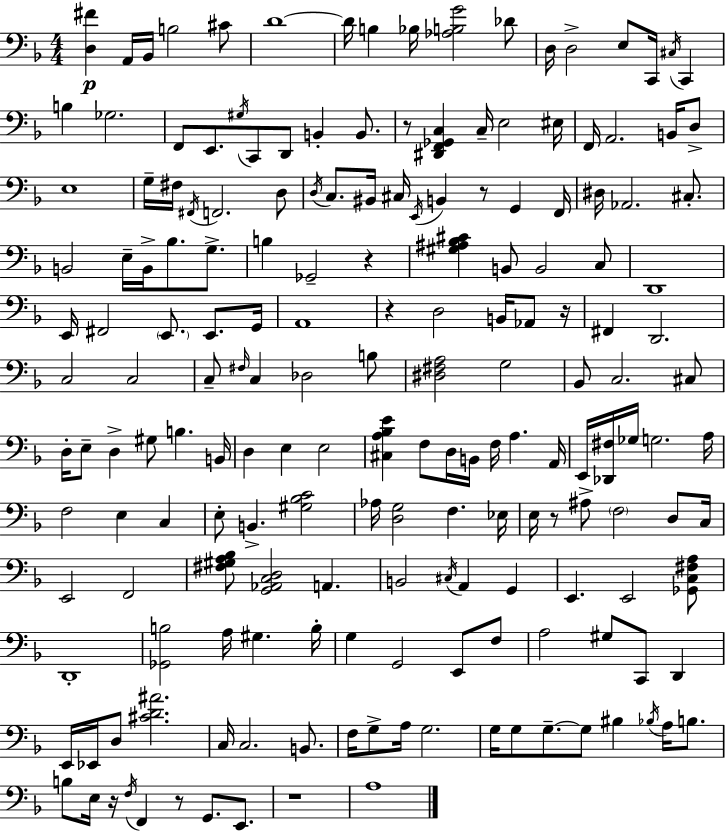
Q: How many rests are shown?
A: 9